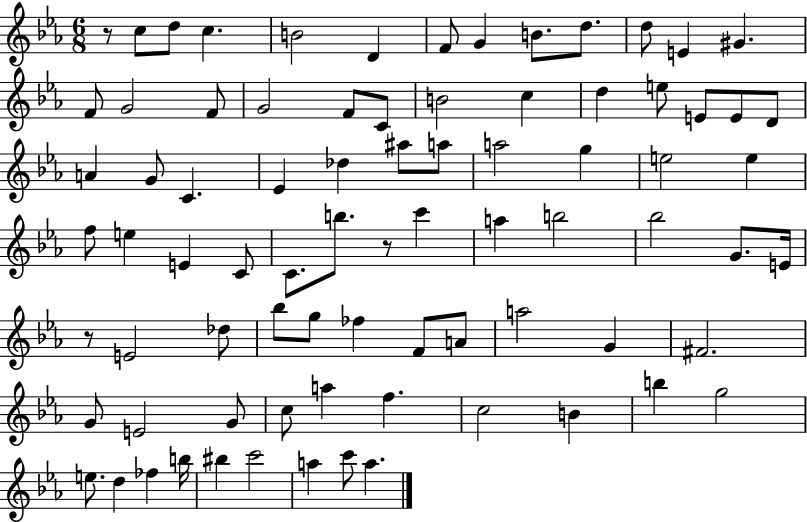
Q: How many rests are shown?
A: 3